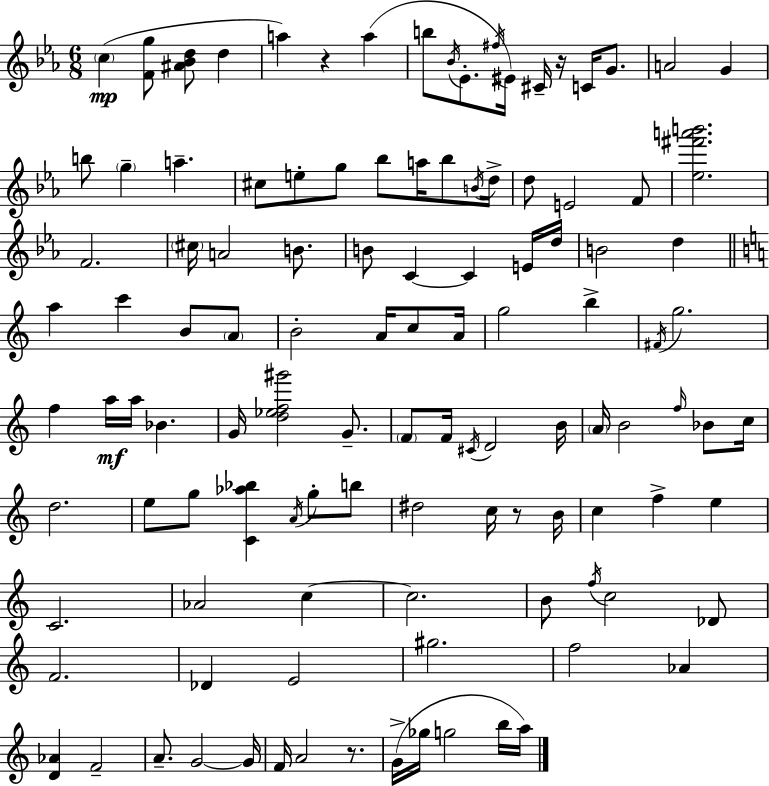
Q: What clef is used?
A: treble